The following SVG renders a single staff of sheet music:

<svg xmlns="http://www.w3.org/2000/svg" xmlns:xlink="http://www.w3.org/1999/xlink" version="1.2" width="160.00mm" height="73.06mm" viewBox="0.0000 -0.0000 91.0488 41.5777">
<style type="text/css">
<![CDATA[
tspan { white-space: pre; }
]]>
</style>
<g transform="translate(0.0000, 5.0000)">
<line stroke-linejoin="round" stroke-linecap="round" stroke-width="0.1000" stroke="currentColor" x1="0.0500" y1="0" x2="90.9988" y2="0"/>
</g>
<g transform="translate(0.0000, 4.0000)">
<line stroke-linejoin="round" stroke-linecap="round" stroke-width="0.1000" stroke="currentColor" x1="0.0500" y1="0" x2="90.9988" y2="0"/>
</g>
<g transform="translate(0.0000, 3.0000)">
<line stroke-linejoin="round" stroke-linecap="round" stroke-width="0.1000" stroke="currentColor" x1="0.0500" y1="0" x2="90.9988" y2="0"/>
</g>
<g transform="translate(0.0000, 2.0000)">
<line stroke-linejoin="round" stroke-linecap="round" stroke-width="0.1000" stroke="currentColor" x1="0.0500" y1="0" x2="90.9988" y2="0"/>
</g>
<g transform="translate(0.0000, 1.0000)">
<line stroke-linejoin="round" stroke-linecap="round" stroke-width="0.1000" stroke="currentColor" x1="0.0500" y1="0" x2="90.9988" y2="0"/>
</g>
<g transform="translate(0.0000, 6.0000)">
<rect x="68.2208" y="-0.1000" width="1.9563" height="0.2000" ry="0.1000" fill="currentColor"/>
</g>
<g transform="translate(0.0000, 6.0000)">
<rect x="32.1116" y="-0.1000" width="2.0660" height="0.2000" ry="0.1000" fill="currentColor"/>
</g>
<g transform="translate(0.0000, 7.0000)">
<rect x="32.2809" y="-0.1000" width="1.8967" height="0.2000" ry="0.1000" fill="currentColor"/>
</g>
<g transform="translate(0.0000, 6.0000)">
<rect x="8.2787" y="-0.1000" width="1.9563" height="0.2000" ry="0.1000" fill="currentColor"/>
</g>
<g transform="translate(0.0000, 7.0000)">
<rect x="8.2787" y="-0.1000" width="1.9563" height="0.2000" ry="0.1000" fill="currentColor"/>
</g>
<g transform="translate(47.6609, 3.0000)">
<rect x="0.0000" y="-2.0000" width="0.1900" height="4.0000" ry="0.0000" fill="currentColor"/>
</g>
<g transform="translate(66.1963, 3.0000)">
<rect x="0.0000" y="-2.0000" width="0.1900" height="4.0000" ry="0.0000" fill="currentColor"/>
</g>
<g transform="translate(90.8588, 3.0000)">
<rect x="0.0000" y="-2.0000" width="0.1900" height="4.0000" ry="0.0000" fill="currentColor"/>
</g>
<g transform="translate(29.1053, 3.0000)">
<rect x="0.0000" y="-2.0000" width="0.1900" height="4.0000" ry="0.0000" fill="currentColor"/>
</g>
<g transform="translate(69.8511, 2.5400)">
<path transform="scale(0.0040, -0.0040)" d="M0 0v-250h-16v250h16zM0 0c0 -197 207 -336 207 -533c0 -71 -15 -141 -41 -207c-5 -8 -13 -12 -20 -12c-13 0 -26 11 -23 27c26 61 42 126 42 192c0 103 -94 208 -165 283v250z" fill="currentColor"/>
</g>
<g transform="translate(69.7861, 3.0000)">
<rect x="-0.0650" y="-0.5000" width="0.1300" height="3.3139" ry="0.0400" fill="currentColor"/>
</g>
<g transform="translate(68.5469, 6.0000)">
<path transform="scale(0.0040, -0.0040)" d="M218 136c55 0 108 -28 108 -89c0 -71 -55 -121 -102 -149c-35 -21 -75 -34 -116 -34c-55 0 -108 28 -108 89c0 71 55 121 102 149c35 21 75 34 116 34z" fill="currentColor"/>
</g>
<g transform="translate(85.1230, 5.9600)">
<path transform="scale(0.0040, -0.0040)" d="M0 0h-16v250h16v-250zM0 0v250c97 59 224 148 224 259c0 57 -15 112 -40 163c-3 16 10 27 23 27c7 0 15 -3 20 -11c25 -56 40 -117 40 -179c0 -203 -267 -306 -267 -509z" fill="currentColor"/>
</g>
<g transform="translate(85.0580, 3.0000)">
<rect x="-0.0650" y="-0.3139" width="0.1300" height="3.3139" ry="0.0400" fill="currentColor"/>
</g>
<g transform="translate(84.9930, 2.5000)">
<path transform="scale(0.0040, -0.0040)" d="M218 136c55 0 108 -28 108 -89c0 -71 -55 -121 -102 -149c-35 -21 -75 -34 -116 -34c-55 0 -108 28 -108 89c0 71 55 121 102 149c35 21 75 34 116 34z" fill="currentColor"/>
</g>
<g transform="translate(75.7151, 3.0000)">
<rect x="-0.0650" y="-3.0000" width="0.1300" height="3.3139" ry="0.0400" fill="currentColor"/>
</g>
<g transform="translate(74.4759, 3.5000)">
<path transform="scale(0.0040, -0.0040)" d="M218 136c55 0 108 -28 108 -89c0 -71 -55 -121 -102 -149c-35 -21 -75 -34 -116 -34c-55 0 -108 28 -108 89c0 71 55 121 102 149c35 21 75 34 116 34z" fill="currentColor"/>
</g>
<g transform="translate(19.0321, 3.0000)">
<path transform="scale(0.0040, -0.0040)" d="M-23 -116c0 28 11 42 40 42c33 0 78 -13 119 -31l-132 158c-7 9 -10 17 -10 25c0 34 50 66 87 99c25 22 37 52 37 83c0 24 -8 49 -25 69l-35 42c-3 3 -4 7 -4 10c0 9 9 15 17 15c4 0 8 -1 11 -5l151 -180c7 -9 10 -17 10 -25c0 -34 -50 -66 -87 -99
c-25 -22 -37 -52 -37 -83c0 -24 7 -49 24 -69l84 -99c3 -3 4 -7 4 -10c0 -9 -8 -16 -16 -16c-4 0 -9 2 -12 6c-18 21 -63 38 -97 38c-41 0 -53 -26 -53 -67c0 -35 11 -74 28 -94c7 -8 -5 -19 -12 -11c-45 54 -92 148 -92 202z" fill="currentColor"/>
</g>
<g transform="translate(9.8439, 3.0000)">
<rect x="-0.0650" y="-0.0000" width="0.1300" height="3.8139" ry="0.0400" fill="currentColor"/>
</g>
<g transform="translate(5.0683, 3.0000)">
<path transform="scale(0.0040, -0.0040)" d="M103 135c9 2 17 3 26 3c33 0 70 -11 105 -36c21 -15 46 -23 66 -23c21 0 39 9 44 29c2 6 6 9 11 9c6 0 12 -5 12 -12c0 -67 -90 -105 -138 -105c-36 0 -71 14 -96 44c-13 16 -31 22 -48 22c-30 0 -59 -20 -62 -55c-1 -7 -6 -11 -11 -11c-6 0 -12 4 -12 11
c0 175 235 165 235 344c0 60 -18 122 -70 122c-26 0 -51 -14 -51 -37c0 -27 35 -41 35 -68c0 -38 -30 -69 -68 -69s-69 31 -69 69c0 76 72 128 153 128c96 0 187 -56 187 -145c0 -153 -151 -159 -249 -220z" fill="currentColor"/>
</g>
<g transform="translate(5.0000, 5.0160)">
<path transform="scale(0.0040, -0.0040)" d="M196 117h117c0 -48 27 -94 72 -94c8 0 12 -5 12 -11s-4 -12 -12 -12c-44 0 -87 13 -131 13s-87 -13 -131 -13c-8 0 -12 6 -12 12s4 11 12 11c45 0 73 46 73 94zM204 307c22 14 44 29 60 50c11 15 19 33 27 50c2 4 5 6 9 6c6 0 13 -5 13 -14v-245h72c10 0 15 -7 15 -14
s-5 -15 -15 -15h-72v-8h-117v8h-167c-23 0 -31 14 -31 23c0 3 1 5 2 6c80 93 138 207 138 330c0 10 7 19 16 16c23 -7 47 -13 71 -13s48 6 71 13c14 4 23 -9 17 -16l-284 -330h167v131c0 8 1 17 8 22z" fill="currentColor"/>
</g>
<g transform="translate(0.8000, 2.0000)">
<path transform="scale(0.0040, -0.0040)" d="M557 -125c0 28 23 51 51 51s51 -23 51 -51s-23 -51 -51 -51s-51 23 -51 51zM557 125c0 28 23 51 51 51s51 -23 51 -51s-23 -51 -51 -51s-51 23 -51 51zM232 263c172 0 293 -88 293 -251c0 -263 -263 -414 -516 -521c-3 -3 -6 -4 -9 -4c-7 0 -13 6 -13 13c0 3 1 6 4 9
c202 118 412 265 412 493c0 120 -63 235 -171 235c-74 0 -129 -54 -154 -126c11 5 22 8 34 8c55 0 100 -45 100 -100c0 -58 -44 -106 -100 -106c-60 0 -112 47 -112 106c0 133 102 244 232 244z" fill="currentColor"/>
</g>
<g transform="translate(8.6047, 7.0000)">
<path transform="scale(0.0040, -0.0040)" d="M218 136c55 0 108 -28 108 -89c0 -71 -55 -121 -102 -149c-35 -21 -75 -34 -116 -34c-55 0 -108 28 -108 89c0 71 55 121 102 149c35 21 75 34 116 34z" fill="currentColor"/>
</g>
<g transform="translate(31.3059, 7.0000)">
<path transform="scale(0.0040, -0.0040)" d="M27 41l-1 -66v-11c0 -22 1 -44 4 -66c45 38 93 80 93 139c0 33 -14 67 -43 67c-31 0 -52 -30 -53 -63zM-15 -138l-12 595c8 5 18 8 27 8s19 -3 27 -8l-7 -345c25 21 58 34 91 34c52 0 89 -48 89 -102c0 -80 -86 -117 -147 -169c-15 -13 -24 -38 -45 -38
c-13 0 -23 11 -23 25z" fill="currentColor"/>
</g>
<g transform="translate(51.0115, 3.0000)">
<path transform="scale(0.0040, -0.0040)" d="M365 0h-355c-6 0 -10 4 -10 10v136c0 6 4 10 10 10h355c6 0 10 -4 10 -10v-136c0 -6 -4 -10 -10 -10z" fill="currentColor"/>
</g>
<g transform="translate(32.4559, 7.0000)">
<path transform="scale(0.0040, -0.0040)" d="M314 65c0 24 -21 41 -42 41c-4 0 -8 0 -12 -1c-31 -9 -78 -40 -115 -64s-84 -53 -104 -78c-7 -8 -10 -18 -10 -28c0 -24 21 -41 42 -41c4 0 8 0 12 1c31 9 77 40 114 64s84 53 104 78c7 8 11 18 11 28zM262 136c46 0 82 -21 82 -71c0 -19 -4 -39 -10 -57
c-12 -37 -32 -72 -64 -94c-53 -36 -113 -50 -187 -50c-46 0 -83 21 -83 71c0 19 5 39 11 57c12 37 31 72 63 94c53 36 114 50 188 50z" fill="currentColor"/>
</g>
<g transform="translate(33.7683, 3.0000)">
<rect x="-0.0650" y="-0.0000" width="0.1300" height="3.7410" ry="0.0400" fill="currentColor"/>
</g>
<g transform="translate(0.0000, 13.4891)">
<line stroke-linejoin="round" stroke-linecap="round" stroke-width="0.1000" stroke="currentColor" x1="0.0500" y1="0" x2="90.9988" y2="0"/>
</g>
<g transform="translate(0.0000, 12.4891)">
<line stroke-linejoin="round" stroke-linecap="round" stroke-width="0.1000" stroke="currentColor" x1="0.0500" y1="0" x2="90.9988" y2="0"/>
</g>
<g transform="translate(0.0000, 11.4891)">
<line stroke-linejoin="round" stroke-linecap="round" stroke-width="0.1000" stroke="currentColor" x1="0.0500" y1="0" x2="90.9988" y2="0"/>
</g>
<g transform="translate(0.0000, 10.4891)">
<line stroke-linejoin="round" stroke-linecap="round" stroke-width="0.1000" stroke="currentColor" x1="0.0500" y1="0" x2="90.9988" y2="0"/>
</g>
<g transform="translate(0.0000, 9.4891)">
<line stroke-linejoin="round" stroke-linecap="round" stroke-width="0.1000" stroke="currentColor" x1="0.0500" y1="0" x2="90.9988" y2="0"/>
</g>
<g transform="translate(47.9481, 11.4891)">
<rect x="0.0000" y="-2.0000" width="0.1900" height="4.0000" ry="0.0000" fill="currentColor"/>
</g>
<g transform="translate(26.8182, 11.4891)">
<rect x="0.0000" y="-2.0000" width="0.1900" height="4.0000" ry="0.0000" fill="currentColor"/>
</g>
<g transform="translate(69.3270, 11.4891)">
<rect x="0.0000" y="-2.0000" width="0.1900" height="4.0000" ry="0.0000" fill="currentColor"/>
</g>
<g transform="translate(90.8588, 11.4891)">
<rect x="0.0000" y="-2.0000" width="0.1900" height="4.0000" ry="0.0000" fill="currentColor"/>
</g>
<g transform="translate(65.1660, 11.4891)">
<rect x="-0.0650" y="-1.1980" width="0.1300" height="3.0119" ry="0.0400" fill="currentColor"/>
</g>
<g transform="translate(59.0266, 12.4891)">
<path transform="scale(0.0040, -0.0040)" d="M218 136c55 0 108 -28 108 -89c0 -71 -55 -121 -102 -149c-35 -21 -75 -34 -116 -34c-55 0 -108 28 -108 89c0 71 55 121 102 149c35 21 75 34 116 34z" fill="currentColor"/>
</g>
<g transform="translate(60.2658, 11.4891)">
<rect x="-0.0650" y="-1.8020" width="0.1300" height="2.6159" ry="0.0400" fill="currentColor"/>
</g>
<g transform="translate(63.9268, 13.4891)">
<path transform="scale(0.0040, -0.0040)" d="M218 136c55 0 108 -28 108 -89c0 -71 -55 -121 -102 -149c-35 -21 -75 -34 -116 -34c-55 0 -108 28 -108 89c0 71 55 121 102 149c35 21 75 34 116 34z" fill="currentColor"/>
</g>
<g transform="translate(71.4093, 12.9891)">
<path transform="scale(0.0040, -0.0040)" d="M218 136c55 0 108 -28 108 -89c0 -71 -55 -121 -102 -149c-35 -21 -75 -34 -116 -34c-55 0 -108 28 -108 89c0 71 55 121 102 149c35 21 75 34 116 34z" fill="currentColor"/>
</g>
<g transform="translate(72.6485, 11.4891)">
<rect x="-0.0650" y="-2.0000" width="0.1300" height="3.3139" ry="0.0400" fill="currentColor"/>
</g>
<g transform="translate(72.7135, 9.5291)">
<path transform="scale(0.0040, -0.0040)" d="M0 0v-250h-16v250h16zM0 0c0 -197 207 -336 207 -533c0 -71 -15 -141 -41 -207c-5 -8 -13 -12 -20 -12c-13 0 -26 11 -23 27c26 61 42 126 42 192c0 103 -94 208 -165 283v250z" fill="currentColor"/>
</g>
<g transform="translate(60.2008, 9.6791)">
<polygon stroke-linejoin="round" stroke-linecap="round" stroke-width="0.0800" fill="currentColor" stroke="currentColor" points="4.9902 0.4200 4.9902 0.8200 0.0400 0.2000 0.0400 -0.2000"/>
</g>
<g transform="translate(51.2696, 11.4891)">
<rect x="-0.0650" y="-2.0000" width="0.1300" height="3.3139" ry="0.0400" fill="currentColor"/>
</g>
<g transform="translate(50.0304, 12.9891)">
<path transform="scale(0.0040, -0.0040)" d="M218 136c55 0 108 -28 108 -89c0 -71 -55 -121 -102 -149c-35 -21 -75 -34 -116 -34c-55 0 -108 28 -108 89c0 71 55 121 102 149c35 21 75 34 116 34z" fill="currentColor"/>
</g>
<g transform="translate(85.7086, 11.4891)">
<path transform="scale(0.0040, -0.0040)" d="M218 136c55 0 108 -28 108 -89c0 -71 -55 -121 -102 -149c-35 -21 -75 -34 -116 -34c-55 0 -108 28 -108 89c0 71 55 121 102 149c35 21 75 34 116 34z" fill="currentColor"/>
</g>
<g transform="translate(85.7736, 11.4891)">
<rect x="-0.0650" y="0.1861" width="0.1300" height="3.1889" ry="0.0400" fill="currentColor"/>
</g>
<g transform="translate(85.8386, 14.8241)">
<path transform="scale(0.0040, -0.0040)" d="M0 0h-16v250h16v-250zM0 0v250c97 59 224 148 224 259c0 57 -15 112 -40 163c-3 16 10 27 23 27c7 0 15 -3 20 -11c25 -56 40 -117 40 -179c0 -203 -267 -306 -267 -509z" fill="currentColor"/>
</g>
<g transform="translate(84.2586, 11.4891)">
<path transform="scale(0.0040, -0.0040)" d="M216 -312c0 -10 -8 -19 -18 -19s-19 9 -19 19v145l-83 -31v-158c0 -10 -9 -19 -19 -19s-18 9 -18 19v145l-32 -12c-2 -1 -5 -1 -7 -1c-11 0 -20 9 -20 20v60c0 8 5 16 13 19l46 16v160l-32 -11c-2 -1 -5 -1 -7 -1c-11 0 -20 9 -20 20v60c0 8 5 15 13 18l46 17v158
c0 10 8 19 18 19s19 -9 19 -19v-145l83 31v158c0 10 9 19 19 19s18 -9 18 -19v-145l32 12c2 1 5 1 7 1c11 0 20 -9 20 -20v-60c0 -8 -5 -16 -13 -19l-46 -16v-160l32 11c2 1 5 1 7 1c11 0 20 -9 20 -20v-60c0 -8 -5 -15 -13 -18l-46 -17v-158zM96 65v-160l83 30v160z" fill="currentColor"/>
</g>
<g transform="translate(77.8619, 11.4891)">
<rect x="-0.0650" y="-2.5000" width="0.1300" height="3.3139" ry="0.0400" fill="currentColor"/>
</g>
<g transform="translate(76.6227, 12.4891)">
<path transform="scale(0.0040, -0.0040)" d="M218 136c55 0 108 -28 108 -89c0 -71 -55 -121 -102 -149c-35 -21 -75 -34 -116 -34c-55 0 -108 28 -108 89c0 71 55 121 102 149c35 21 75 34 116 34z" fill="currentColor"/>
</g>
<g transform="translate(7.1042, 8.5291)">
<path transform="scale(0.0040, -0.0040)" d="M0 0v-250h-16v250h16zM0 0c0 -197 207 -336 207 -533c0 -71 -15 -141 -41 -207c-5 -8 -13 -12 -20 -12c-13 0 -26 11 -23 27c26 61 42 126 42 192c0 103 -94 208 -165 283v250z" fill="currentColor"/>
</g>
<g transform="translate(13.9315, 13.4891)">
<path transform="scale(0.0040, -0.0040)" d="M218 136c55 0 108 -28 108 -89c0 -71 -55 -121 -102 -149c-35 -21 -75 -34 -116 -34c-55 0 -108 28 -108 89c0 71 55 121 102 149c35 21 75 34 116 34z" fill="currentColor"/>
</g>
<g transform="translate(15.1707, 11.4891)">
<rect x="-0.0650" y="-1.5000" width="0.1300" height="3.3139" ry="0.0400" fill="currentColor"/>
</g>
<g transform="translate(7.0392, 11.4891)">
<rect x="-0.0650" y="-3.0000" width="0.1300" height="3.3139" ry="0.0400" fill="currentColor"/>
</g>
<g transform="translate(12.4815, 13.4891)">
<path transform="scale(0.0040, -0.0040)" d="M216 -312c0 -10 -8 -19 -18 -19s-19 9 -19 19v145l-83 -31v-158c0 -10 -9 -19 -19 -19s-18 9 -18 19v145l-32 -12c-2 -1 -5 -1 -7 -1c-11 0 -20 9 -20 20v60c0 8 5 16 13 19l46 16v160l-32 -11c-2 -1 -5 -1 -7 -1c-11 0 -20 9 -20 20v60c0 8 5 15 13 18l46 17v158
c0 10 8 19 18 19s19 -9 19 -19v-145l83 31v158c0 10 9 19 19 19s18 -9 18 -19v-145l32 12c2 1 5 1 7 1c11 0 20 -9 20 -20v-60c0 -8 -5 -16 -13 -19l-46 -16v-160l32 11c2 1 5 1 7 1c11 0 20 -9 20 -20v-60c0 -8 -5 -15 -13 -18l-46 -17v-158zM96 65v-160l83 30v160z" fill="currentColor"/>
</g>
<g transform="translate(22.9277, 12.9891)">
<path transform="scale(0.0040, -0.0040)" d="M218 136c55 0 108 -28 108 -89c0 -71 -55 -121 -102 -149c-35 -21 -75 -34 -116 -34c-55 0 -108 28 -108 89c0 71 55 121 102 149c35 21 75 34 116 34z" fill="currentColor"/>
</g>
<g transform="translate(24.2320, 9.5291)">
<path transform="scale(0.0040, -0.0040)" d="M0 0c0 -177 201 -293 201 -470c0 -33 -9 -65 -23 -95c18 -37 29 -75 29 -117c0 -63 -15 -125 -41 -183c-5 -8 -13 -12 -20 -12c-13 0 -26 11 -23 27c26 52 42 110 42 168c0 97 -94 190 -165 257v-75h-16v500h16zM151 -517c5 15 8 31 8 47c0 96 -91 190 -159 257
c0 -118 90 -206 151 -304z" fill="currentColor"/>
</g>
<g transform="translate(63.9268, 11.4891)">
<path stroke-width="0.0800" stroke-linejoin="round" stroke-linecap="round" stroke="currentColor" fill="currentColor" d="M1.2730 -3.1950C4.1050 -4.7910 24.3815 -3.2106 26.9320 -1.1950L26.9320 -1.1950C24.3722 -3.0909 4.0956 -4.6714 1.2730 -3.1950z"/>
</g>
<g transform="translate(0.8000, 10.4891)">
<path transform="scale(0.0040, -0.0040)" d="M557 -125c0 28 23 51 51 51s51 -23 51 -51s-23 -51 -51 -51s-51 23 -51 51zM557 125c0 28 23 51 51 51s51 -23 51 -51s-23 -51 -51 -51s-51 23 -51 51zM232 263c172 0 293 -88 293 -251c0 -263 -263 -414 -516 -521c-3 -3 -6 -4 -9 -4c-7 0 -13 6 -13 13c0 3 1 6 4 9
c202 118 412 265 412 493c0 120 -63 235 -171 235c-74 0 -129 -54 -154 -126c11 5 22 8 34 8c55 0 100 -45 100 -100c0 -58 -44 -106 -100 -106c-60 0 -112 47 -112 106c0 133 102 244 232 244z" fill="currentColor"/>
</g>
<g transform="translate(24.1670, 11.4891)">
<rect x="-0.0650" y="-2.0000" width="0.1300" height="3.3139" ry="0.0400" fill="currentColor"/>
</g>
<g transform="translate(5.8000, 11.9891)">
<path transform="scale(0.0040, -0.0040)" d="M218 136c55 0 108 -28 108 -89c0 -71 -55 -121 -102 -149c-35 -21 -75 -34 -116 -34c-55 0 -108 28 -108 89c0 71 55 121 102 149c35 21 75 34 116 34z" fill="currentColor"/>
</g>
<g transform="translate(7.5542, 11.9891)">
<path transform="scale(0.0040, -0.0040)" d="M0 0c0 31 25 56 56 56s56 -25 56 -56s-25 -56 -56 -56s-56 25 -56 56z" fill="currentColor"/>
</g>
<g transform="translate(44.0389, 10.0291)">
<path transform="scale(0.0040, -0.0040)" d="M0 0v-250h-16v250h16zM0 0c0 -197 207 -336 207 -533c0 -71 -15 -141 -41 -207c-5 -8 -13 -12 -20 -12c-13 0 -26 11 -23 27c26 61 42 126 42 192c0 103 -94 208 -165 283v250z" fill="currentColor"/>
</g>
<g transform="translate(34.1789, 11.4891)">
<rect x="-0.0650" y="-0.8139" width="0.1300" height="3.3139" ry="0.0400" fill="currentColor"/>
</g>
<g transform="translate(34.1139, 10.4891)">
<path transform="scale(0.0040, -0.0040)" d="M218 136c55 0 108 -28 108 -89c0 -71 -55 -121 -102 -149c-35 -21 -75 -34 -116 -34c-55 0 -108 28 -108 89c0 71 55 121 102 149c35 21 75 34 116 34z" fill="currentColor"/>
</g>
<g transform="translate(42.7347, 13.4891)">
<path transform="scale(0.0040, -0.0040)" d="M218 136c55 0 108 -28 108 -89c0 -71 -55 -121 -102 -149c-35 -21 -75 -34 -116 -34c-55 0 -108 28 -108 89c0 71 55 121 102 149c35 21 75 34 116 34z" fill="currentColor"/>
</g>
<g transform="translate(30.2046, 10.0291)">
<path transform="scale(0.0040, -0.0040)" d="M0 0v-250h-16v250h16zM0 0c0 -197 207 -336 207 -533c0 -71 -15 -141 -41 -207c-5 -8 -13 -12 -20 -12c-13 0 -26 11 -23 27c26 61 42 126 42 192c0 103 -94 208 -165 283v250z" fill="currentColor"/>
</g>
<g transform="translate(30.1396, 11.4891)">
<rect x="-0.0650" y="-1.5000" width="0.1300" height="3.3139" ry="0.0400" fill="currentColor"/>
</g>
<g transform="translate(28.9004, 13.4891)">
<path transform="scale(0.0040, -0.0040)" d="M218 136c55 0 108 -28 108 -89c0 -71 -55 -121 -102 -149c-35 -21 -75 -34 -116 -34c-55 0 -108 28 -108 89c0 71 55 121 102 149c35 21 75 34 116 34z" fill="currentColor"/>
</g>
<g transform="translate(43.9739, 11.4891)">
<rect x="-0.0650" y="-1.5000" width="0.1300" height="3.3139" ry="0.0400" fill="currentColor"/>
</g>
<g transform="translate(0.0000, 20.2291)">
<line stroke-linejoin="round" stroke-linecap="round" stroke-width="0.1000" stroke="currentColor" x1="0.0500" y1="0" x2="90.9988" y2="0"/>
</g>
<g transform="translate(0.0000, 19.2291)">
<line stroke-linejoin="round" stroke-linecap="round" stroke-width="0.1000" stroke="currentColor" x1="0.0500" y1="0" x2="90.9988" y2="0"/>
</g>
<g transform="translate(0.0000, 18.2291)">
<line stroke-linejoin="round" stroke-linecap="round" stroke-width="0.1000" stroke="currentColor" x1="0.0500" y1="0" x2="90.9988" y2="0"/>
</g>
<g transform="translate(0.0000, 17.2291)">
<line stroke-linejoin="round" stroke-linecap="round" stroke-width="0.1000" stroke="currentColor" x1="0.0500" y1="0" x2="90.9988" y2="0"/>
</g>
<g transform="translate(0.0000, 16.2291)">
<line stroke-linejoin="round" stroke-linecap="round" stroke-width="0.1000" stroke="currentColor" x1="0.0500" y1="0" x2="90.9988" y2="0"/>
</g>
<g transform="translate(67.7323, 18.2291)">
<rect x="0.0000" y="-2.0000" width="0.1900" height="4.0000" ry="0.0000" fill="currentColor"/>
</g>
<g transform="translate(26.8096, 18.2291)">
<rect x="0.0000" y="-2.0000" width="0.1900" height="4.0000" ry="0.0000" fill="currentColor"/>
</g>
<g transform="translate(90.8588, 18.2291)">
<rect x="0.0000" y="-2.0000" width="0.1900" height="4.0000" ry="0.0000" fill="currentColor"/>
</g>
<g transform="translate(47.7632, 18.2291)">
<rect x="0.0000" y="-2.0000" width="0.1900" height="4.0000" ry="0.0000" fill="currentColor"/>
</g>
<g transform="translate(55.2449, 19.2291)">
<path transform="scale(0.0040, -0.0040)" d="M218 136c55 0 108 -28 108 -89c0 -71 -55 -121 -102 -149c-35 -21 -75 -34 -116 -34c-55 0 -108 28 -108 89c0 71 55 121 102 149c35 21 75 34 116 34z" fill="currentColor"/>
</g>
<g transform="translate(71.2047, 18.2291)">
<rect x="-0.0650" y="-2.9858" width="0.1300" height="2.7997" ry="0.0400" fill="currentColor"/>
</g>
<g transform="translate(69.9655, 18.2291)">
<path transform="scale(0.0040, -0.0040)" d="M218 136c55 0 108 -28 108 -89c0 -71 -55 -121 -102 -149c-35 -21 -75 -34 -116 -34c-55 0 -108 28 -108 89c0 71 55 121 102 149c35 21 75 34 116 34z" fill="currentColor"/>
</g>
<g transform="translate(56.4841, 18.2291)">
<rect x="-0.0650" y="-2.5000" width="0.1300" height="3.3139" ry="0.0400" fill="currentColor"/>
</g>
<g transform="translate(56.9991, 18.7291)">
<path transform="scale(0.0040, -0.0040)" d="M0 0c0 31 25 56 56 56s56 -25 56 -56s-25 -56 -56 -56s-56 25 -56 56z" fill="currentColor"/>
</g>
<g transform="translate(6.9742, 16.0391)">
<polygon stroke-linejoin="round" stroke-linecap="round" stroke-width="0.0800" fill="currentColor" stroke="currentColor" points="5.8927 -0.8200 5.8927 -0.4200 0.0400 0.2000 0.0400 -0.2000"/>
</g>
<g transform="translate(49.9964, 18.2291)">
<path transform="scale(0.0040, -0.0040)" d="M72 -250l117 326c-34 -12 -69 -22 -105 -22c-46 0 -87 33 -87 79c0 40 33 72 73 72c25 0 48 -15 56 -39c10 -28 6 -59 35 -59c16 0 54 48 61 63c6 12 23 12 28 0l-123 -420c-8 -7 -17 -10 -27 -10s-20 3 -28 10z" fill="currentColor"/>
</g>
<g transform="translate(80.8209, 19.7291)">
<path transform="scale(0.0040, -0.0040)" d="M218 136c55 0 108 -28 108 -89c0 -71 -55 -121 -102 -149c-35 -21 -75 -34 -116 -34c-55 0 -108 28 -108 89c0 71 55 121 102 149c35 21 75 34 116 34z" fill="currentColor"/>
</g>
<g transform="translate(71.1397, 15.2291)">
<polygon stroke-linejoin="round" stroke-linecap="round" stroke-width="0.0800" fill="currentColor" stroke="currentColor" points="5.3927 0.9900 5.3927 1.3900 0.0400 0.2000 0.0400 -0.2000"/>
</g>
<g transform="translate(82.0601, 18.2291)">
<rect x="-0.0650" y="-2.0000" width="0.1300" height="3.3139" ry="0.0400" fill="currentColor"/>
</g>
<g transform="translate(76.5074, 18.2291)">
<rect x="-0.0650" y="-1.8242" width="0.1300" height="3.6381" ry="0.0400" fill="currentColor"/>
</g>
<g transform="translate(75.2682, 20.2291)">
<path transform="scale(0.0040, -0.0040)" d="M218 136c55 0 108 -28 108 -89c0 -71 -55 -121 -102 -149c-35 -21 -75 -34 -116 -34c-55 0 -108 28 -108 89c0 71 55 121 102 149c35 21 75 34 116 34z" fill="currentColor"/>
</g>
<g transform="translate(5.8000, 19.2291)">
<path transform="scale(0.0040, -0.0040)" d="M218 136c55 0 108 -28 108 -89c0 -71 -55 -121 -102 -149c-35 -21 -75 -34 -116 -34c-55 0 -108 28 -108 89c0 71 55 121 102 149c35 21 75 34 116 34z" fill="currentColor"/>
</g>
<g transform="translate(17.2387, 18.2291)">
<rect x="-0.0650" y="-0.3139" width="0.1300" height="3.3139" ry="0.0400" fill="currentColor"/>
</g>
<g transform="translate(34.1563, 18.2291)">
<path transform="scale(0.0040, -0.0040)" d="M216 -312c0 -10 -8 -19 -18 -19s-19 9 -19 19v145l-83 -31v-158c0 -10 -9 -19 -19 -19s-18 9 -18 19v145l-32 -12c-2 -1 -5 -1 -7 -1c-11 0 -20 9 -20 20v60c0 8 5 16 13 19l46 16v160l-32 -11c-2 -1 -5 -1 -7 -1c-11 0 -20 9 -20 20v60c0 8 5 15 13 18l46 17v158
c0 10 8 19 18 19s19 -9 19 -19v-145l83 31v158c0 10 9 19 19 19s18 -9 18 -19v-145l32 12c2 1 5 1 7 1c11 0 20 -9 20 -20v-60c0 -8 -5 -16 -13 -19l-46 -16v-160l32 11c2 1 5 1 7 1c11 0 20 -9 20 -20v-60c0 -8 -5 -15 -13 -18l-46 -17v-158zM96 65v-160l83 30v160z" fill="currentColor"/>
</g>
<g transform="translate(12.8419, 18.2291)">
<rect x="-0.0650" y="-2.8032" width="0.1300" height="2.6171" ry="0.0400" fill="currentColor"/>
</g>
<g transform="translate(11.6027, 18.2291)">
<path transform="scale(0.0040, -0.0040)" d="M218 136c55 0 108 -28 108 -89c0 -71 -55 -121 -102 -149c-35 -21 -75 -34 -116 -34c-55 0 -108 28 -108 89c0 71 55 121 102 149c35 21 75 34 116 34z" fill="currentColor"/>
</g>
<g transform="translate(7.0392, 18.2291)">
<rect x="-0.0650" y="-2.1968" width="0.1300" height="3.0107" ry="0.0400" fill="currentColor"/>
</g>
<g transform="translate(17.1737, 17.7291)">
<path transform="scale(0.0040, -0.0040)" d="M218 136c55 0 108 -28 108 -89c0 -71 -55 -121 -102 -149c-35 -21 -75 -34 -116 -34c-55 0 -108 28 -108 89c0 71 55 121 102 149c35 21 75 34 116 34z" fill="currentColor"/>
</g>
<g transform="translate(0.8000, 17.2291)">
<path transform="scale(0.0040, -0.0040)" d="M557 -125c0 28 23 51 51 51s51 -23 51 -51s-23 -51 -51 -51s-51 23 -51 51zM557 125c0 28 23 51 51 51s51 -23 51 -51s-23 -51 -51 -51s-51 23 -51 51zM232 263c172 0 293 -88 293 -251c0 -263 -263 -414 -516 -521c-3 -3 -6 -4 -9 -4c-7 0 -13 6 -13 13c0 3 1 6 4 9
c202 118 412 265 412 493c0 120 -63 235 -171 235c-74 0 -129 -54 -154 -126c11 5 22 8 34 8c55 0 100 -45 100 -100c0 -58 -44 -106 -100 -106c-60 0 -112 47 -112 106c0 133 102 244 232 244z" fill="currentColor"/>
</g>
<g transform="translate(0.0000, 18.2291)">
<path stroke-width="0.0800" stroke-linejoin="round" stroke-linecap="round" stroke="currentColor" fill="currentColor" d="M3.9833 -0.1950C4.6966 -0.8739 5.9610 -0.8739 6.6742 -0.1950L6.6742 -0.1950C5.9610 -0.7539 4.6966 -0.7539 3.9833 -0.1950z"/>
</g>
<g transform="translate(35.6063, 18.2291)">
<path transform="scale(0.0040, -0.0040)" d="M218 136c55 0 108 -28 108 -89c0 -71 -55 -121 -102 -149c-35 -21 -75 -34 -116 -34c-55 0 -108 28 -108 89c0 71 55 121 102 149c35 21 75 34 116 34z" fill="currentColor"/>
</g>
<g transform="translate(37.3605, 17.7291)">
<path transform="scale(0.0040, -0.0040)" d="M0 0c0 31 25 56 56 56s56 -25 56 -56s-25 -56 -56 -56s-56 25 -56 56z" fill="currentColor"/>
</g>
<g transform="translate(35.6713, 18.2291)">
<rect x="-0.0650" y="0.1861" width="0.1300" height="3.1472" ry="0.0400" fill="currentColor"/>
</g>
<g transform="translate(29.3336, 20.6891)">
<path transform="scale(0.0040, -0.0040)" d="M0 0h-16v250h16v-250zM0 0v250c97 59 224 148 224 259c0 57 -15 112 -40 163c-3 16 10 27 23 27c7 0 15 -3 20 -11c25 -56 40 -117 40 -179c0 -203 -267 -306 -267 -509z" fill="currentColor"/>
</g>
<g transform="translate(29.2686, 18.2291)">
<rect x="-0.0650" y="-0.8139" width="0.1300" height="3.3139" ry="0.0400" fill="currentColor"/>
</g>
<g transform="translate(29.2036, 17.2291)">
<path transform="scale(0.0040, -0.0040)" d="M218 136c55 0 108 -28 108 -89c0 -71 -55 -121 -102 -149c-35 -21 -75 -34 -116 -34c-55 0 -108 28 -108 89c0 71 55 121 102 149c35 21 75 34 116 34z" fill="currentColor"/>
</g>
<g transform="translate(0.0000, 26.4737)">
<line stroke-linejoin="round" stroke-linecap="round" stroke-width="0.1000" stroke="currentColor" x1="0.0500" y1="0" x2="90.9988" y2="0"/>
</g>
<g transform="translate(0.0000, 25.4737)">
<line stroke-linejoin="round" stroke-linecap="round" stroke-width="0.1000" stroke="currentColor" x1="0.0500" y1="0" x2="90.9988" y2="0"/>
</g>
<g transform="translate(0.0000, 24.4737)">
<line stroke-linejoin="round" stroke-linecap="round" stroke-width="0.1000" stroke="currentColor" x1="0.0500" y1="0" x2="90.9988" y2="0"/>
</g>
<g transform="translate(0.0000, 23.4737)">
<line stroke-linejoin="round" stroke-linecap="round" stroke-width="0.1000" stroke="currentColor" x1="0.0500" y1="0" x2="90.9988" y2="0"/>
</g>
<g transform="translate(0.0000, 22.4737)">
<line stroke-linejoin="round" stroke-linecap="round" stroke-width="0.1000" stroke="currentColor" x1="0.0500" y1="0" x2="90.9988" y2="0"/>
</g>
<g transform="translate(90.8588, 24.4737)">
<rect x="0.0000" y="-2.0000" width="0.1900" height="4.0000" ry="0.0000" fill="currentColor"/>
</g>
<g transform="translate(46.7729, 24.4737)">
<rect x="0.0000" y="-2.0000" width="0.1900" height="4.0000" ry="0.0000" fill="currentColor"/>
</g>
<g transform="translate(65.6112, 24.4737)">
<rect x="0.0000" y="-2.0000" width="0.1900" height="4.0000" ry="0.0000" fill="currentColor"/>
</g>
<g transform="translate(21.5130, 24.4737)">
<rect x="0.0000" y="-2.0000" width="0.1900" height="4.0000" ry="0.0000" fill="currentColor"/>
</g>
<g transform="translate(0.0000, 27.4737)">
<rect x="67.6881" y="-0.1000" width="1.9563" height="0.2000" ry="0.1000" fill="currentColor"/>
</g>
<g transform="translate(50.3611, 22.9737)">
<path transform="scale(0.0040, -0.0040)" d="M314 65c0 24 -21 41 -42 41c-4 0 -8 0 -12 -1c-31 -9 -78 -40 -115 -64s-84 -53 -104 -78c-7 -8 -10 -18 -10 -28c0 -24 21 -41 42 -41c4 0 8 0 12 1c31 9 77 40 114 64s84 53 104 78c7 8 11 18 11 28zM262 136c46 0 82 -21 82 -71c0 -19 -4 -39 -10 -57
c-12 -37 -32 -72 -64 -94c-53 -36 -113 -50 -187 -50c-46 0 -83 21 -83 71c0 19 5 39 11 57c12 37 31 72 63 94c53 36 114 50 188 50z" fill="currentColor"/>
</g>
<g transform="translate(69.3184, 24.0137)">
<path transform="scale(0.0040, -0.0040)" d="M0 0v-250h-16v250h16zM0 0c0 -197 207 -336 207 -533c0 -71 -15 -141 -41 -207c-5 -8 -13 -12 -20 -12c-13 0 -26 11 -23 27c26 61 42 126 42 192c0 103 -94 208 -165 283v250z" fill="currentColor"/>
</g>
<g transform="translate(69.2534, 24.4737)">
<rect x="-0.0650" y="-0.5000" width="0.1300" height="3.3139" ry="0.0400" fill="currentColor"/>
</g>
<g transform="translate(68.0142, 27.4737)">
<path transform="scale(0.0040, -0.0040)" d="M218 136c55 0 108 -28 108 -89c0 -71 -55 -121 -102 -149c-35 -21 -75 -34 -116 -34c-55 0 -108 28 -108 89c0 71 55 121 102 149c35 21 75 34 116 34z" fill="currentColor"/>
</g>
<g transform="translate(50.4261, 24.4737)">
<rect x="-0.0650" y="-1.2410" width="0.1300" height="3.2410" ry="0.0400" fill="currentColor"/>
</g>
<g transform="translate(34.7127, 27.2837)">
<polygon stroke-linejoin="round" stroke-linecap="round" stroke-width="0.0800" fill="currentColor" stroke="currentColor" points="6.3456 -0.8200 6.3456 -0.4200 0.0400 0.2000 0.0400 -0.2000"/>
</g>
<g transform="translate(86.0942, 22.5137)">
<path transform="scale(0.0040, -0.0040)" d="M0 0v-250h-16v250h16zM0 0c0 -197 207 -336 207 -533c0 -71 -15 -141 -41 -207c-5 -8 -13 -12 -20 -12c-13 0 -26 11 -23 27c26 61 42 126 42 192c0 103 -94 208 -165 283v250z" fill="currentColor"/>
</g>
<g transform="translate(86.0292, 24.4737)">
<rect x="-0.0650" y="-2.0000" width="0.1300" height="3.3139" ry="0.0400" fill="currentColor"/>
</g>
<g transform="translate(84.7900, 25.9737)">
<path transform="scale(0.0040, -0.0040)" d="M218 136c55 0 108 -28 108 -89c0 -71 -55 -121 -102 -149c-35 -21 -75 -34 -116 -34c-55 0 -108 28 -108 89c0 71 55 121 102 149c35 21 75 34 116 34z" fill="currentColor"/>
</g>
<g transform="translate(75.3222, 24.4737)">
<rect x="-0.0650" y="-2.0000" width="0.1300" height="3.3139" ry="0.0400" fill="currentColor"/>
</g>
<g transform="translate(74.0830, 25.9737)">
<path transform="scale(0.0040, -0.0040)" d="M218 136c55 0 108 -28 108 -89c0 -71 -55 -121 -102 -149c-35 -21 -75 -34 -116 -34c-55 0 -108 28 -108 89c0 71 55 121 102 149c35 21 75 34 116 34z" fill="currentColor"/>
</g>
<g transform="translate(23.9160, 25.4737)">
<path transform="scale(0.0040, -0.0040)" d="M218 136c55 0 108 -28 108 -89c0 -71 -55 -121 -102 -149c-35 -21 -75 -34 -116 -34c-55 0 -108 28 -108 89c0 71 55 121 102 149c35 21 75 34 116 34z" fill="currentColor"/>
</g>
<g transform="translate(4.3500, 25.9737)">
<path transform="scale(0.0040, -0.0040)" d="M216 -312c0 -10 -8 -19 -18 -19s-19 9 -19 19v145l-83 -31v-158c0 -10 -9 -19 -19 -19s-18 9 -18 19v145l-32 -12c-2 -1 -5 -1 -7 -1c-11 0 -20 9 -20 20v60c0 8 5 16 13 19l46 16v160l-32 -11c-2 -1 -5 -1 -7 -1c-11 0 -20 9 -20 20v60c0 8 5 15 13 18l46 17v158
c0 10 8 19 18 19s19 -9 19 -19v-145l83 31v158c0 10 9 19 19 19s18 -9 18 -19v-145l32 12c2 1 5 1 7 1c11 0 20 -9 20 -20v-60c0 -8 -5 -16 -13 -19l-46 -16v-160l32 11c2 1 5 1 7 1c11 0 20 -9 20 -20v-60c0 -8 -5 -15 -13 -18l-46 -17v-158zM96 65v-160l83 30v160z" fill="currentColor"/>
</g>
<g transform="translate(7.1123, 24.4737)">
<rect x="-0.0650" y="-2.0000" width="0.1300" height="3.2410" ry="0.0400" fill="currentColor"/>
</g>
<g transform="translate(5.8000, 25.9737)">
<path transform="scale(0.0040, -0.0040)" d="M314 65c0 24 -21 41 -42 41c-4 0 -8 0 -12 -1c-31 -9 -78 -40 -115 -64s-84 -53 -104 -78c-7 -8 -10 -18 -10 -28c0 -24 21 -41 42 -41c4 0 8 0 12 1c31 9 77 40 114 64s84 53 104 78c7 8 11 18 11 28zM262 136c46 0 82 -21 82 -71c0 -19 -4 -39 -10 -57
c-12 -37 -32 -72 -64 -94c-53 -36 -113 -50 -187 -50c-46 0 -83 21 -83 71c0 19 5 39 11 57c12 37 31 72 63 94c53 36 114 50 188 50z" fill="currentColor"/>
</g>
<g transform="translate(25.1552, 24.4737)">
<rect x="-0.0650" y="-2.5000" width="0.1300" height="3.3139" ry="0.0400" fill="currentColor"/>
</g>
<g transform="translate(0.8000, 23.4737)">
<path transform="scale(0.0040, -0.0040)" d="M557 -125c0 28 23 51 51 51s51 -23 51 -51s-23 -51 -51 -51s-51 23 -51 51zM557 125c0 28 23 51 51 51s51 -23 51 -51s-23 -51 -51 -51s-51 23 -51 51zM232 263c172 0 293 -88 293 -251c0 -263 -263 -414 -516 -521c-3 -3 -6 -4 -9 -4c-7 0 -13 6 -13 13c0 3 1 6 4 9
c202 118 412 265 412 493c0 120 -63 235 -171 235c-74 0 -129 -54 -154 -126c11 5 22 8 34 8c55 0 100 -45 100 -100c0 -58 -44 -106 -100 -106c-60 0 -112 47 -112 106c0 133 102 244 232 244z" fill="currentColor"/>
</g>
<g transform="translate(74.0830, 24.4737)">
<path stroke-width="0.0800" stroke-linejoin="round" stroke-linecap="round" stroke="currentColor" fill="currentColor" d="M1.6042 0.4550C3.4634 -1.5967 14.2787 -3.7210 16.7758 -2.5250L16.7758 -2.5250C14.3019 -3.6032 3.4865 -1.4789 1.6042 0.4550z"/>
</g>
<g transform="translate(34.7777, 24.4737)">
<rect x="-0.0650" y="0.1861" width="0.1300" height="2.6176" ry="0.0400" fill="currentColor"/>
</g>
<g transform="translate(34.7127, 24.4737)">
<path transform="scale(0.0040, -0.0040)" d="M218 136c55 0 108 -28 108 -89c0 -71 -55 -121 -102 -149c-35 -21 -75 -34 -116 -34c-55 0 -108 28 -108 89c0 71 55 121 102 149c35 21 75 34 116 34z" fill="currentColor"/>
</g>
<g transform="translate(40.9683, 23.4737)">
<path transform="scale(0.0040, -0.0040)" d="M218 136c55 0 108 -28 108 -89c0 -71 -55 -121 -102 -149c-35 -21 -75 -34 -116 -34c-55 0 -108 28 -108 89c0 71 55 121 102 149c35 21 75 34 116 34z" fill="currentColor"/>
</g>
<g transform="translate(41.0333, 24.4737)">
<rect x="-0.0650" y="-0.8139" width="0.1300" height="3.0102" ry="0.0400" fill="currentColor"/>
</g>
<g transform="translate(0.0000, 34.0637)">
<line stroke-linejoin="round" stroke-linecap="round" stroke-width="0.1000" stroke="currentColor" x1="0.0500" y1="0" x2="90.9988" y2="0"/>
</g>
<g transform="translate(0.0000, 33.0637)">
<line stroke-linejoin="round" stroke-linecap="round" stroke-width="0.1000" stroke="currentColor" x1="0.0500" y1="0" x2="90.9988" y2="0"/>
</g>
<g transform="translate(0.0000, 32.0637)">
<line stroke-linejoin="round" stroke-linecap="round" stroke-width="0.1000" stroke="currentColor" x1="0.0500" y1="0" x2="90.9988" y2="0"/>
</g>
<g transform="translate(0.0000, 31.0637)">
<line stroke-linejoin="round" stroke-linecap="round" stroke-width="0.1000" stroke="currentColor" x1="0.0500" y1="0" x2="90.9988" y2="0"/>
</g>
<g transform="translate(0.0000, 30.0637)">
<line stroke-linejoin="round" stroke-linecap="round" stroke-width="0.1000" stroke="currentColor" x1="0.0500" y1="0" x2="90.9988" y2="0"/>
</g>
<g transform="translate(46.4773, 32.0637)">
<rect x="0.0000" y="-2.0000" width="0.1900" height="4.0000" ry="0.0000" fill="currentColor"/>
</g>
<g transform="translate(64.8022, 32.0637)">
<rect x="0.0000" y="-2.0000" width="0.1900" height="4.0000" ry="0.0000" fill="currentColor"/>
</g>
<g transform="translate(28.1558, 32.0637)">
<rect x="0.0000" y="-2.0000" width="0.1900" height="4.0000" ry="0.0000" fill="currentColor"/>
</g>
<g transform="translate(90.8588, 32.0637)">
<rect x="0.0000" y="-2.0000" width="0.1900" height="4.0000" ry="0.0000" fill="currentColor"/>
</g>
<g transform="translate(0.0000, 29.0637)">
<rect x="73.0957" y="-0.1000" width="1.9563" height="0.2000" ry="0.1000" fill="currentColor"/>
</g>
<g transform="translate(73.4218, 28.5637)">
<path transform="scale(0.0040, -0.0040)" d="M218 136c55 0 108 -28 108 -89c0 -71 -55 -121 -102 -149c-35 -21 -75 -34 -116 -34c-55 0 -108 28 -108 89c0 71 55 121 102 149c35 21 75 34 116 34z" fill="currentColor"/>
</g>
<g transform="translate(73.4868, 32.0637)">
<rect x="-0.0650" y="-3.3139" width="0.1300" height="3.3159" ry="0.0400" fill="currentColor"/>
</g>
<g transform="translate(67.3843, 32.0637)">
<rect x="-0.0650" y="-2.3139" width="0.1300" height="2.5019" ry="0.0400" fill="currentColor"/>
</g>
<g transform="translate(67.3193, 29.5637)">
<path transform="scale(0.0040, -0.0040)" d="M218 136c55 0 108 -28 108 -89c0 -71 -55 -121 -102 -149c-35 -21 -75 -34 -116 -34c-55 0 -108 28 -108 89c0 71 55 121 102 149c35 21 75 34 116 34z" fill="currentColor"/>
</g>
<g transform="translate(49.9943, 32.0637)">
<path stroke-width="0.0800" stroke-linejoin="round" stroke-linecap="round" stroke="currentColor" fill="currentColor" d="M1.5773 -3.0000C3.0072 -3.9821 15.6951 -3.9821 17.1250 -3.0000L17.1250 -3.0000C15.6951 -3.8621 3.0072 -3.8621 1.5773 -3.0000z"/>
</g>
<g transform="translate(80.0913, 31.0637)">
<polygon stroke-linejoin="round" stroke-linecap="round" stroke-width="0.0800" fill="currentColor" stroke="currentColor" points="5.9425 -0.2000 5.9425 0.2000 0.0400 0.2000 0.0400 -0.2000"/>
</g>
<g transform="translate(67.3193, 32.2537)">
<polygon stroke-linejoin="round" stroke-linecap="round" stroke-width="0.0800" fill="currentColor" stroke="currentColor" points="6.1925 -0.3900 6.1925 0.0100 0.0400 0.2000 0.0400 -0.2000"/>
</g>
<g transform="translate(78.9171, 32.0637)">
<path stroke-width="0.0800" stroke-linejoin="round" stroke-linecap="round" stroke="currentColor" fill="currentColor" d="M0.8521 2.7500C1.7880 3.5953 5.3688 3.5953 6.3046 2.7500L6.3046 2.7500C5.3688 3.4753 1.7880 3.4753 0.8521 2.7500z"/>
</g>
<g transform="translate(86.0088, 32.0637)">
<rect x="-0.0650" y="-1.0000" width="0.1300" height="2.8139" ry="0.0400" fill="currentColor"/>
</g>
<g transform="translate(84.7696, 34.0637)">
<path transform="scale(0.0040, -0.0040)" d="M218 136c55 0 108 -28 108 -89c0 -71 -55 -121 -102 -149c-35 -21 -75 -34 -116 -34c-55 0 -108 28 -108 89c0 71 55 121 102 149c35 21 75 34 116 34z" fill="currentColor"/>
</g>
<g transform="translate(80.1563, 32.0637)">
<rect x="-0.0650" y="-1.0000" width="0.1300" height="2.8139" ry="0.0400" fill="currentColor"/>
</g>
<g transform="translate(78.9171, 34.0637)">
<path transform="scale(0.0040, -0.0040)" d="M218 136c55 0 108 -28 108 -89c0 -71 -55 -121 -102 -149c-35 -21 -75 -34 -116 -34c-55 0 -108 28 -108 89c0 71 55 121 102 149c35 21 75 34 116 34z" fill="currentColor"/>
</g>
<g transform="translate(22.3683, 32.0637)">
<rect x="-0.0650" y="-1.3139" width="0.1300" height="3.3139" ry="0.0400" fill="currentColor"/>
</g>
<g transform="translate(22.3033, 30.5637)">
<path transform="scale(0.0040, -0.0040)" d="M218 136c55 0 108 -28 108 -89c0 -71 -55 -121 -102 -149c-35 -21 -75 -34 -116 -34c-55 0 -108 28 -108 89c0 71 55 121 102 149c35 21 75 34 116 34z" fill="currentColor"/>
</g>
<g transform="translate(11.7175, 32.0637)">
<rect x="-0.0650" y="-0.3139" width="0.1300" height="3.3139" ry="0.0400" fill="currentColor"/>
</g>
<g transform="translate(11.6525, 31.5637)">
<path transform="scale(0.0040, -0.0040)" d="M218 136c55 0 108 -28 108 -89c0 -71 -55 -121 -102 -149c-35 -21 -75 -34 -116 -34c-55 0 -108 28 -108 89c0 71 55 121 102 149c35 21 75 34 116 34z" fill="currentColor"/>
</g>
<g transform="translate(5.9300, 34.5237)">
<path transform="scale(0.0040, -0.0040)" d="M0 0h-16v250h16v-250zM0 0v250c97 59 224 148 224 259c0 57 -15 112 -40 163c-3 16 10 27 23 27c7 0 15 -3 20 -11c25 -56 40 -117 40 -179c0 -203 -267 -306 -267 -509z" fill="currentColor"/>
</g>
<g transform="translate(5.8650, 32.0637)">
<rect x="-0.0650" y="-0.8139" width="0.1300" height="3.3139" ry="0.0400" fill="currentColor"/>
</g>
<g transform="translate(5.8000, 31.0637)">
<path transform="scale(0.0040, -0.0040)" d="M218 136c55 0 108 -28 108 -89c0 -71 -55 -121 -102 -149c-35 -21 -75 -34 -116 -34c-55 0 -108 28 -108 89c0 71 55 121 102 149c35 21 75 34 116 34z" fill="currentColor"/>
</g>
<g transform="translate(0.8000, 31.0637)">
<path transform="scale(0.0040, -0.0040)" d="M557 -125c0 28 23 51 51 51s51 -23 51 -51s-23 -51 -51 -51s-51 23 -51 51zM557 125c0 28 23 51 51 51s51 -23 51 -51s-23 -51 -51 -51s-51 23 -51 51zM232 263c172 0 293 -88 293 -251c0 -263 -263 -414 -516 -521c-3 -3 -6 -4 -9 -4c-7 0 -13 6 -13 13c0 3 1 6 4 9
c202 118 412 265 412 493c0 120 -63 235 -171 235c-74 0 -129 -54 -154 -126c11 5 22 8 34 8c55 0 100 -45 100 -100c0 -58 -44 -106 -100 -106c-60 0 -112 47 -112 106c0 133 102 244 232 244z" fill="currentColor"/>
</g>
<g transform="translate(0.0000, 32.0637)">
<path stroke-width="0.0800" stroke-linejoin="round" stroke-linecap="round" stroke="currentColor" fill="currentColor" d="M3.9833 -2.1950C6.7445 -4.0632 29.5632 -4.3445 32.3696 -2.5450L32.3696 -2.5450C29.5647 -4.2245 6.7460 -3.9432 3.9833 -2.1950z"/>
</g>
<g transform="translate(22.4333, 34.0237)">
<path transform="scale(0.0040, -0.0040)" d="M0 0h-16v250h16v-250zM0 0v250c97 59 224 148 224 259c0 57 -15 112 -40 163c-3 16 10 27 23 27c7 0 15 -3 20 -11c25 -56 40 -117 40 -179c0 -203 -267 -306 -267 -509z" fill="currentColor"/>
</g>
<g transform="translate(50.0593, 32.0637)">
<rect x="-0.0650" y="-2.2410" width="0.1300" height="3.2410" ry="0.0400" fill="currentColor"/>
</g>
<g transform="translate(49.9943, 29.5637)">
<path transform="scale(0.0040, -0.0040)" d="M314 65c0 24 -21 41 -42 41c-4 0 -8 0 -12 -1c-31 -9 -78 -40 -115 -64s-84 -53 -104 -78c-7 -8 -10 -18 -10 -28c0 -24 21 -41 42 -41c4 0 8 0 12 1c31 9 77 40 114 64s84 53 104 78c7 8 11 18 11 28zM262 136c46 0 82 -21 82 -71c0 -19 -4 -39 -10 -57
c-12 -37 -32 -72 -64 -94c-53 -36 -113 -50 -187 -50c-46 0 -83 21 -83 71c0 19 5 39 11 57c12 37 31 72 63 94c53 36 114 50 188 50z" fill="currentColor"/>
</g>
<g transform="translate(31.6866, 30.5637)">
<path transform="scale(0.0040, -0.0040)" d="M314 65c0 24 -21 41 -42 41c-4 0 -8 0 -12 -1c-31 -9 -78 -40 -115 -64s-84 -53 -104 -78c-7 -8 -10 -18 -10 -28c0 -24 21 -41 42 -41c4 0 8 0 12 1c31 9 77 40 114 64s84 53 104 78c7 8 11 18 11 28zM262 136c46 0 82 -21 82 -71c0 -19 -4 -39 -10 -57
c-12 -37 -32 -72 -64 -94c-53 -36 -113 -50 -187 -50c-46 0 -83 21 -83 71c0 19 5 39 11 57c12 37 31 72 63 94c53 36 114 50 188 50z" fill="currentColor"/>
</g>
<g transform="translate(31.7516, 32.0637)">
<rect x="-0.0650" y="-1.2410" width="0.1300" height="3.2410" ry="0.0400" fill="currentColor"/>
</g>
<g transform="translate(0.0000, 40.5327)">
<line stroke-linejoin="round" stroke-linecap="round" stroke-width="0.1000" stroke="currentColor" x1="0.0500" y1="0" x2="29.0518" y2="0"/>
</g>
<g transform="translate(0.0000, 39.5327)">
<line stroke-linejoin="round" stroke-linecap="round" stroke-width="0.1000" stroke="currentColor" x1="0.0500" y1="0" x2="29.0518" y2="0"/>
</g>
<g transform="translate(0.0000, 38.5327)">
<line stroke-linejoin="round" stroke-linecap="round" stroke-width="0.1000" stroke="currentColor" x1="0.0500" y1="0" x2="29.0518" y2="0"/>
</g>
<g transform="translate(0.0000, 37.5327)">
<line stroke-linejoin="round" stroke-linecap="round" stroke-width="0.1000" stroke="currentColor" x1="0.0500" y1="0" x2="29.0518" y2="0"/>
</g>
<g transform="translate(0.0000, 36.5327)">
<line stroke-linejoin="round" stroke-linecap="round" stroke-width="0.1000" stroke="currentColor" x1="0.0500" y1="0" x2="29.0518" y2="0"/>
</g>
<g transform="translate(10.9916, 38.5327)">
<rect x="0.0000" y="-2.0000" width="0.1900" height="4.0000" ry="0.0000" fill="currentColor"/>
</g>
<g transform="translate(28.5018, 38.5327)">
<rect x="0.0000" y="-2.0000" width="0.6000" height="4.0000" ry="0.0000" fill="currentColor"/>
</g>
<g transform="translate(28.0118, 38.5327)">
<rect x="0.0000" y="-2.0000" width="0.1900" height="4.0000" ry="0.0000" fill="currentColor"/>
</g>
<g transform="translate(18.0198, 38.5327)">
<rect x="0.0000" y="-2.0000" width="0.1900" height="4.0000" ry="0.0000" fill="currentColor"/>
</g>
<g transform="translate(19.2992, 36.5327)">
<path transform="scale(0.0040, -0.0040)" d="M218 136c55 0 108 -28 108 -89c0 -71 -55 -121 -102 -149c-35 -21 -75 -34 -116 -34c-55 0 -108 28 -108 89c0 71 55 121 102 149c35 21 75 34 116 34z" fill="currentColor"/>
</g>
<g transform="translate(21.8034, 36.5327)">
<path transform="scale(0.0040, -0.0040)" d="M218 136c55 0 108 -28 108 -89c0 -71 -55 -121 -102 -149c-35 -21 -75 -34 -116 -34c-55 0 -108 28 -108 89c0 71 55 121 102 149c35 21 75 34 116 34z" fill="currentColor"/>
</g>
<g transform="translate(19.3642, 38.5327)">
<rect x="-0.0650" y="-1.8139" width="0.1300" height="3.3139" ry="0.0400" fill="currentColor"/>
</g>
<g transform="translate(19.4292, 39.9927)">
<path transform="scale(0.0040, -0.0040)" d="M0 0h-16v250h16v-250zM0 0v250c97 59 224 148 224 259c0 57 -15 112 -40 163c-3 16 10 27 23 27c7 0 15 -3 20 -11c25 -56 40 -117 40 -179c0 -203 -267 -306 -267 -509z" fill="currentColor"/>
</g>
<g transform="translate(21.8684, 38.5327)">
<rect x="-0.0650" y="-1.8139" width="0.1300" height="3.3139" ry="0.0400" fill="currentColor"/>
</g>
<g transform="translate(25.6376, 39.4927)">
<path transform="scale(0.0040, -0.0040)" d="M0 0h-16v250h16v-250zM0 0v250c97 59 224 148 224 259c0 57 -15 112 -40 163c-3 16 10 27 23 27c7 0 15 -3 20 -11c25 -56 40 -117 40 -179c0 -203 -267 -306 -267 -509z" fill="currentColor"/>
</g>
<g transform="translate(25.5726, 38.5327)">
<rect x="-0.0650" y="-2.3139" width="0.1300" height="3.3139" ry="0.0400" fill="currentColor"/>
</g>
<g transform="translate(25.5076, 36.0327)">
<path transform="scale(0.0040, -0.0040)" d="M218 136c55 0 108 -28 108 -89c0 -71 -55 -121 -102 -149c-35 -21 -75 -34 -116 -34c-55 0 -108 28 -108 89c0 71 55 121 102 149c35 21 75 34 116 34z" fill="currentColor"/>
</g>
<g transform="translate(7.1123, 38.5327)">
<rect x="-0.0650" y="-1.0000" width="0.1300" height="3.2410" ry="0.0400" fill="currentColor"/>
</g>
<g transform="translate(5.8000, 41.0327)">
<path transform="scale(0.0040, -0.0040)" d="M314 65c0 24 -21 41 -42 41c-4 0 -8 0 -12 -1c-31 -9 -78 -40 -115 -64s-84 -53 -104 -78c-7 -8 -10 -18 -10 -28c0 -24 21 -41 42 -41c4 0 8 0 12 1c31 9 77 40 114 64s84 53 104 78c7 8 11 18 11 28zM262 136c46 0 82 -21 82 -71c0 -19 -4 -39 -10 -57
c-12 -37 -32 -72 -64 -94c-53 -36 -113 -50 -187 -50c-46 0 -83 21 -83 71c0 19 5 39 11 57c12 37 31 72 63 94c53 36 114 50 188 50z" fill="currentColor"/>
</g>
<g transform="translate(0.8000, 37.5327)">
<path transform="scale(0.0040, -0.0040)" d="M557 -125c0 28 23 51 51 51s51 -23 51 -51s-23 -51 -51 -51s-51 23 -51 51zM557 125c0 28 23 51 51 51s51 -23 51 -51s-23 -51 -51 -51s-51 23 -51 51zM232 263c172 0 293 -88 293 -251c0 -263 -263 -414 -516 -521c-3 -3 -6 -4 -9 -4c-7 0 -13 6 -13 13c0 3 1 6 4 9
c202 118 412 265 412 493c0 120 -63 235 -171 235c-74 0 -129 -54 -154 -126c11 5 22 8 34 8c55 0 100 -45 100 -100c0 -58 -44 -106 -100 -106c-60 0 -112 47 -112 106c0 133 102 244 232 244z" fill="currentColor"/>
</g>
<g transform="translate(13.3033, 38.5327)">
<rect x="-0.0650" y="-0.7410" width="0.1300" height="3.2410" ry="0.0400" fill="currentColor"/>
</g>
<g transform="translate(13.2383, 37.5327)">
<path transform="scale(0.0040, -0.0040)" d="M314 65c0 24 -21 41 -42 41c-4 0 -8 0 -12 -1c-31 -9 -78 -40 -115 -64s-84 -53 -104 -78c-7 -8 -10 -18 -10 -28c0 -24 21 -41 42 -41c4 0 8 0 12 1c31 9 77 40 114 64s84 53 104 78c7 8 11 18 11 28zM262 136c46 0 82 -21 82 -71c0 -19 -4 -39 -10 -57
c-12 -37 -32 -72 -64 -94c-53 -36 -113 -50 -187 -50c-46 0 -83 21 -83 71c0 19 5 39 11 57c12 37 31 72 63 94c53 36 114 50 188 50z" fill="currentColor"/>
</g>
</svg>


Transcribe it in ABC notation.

X:1
T:
M:2/4
L:1/8
K:C clef=bass
C,,2 z2 | _C,,4 | z4 | E,, C,2 E, |
C,3/2 ^G,,2 A,,/2 | G,, F,2 G,, | A,,2 B,, (G,, | A,, B,,2 ^D, |
B,,) D, E,2 | F, ^D,3 | z B,,3 | D, G,, A,,2 |
^A,,4 | B,,2 D, F, | G,4 | E,, (A,,2 A,, |
F, E,2 G, | G,4) | B,4- | B, D G,,- G,, |
F,,4 | F,4 | A, A,2 B, |]